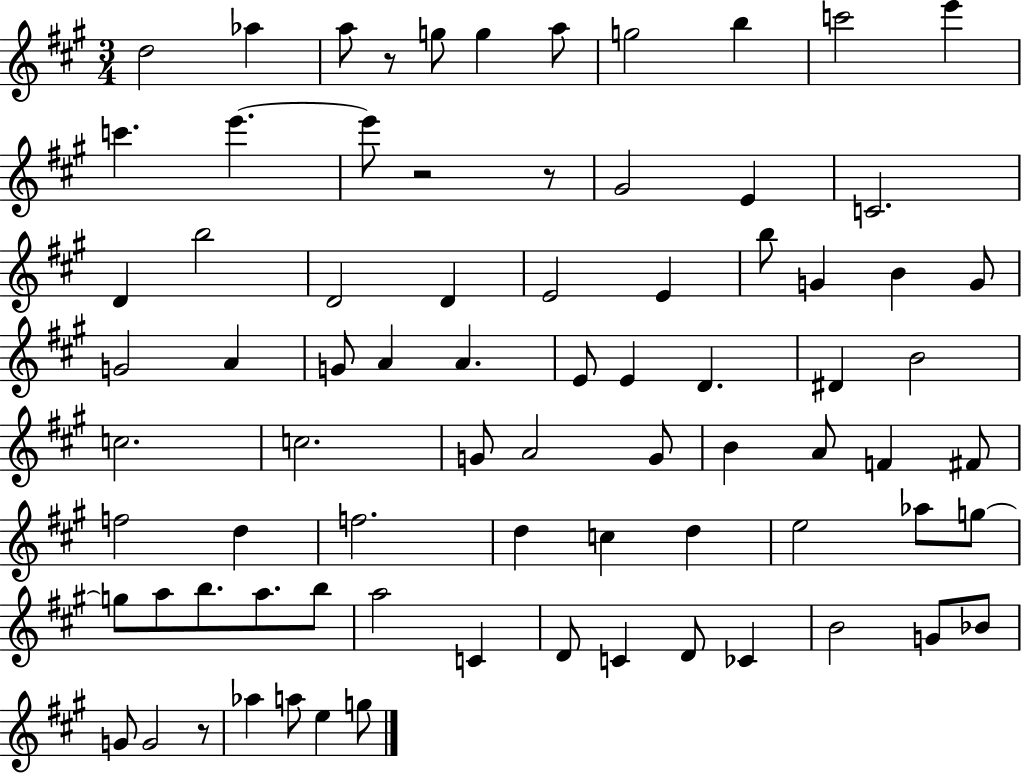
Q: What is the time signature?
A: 3/4